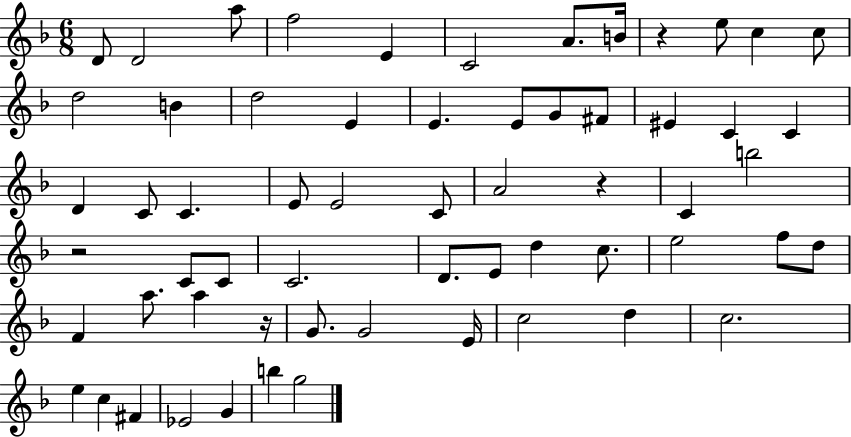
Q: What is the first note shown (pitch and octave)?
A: D4